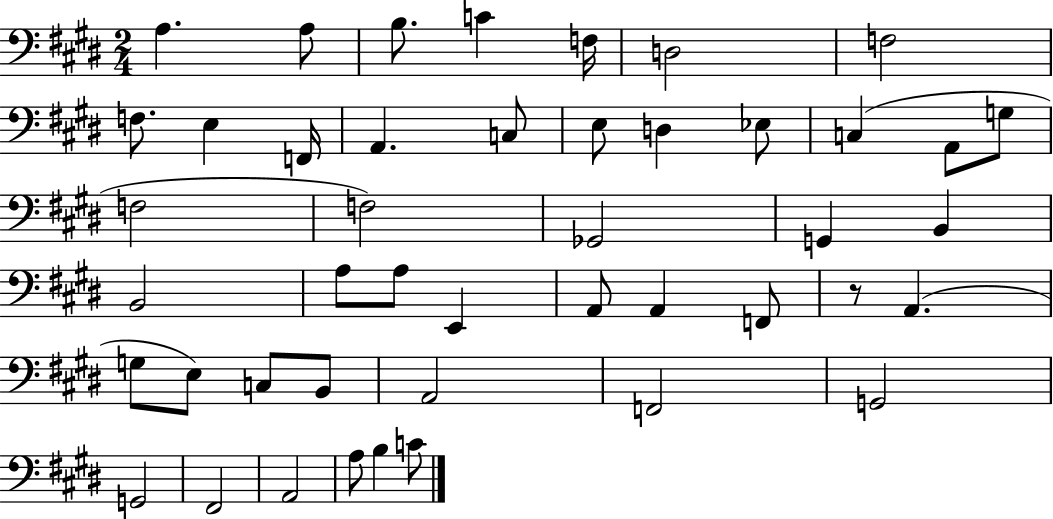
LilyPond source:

{
  \clef bass
  \numericTimeSignature
  \time 2/4
  \key e \major
  a4. a8 | b8. c'4 f16 | d2 | f2 | \break f8. e4 f,16 | a,4. c8 | e8 d4 ees8 | c4( a,8 g8 | \break f2 | f2) | ges,2 | g,4 b,4 | \break b,2 | a8 a8 e,4 | a,8 a,4 f,8 | r8 a,4.( | \break g8 e8) c8 b,8 | a,2 | f,2 | g,2 | \break g,2 | fis,2 | a,2 | a8 b4 c'8 | \break \bar "|."
}